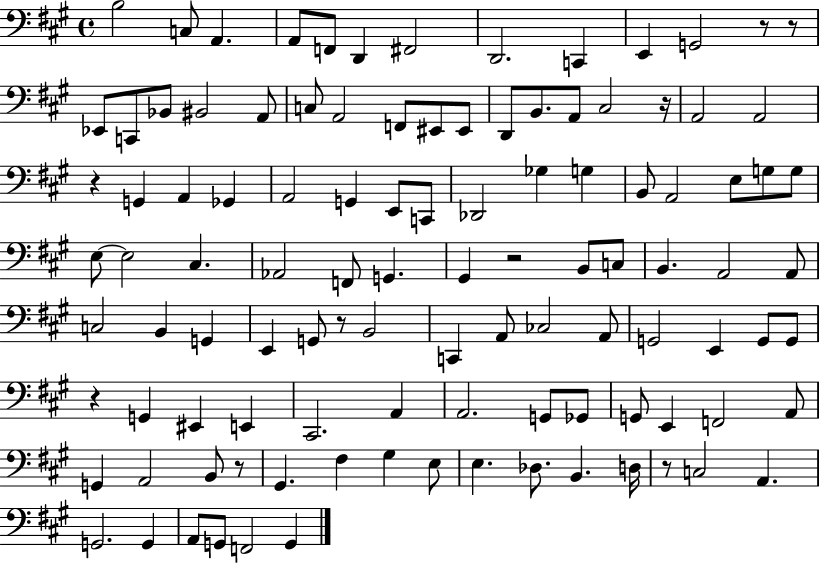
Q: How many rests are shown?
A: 9